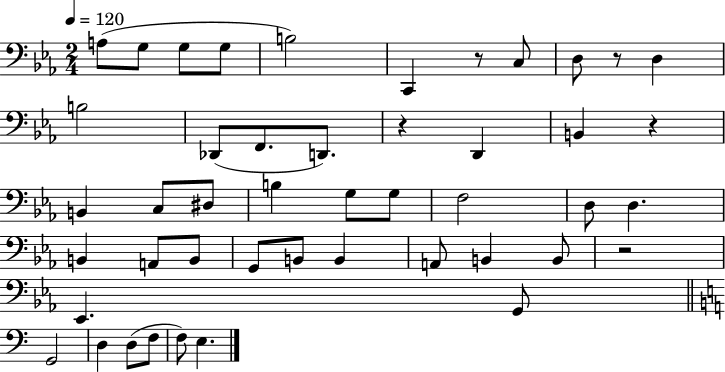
X:1
T:
M:2/4
L:1/8
Q:1/4=120
K:Eb clef=bass
(=A, G, G, G, | =B,4) | C,,2 z C, | D, z D,2 |
=B,4 | (_D,, F,,3/2 =D,,3/2) | z2 D,,2 | =B,,2 z2 |
=B,,2 C, ^D, | =B,2 G, G, | F,4 | D, D,3 |
=B,,2 =A,, =B,, | G,, =B,, =B,,2 | =A,, =B,,2 =B,, | z4 |
E,,3 G,, ||
K:C clef=bass
G,,4 | D,2 (D, F, | F,) E,3 |]